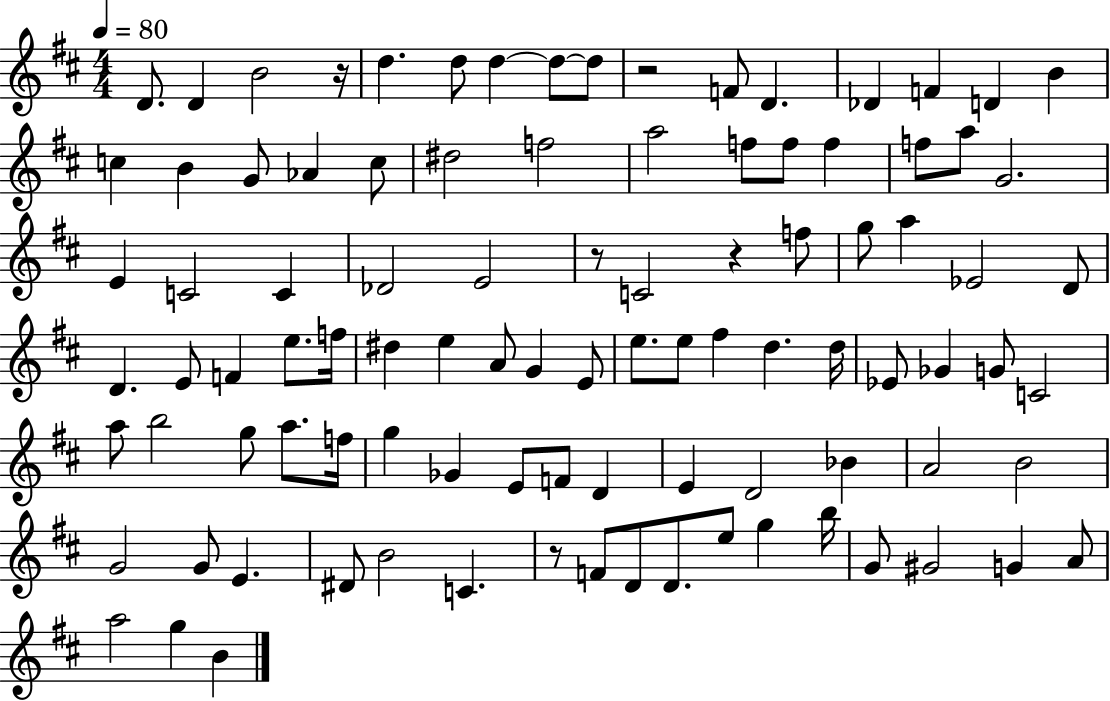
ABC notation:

X:1
T:
M:4/4
L:1/8
Q:1/4=80
K:D
D3/2 D2 B4 z/2 | d3 d d2- d- d | z4 =F D3 | _D2 =F2 =D2 B2 |
=c2 B2 G _A2 =c | ^d4 =f4 | a4 =f =f =f2 | =f a G6 |
E2 =C4 =C2 | _D4 E4 | z =C4 z2 =f | g a2 _E4 D |
D3 E =F2 e3/2 =f/2 | ^d2 e2 A G2 E | e3/2 e f2 d3 d/2 | _E _G2 =G =C4 |
a b4 g a3/2 =f/2 | g2 _G2 E =F D2 | E2 D4 _B2 | A4 B4 |
G4 G E3 | ^D B4 =C3 | z =F D D3/2 e g2 b/2 | G ^G4 =G2 A |
a4 g2 B2 |]